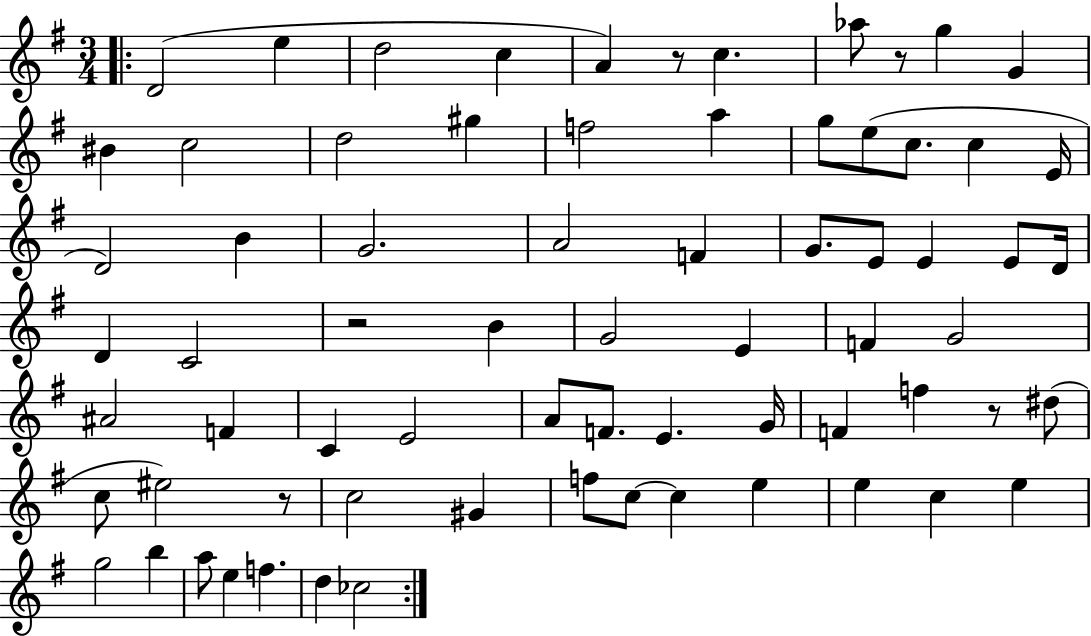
{
  \clef treble
  \numericTimeSignature
  \time 3/4
  \key g \major
  \repeat volta 2 { \bar ".|:" d'2( e''4 | d''2 c''4 | a'4) r8 c''4. | aes''8 r8 g''4 g'4 | \break bis'4 c''2 | d''2 gis''4 | f''2 a''4 | g''8 e''8( c''8. c''4 e'16 | \break d'2) b'4 | g'2. | a'2 f'4 | g'8. e'8 e'4 e'8 d'16 | \break d'4 c'2 | r2 b'4 | g'2 e'4 | f'4 g'2 | \break ais'2 f'4 | c'4 e'2 | a'8 f'8. e'4. g'16 | f'4 f''4 r8 dis''8( | \break c''8 eis''2) r8 | c''2 gis'4 | f''8 c''8~ c''4 e''4 | e''4 c''4 e''4 | \break g''2 b''4 | a''8 e''4 f''4. | d''4 ces''2 | }
}